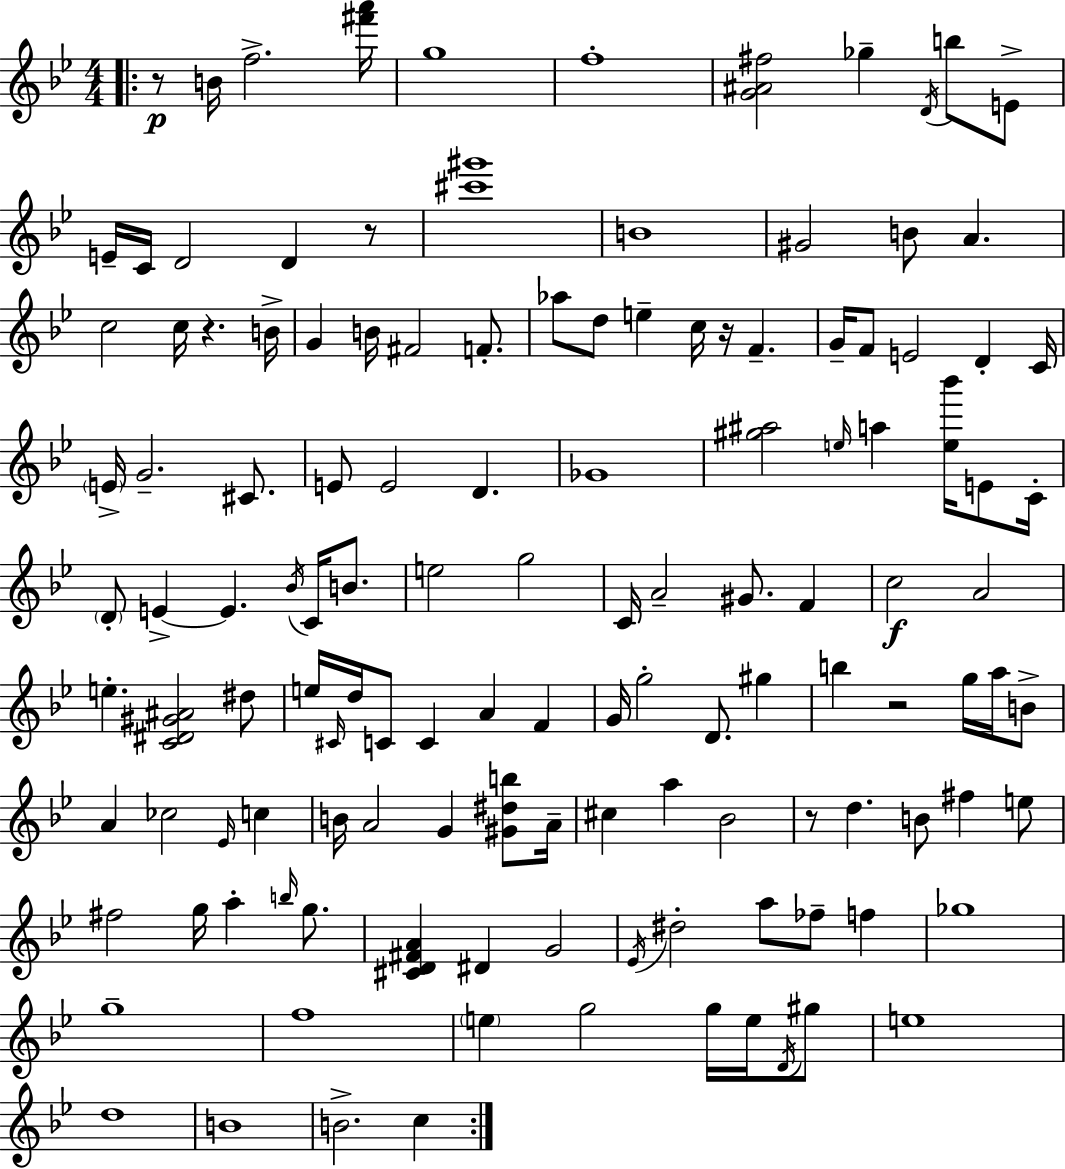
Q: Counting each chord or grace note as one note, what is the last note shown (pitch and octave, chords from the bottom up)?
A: C5